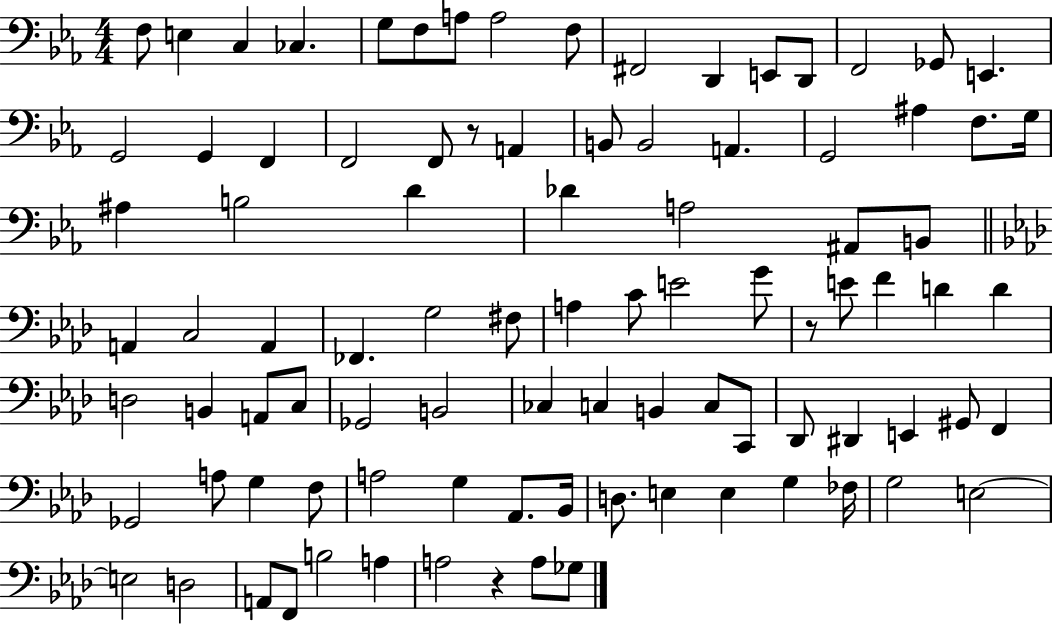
{
  \clef bass
  \numericTimeSignature
  \time 4/4
  \key ees \major
  f8 e4 c4 ces4. | g8 f8 a8 a2 f8 | fis,2 d,4 e,8 d,8 | f,2 ges,8 e,4. | \break g,2 g,4 f,4 | f,2 f,8 r8 a,4 | b,8 b,2 a,4. | g,2 ais4 f8. g16 | \break ais4 b2 d'4 | des'4 a2 ais,8 b,8 | \bar "||" \break \key f \minor a,4 c2 a,4 | fes,4. g2 fis8 | a4 c'8 e'2 g'8 | r8 e'8 f'4 d'4 d'4 | \break d2 b,4 a,8 c8 | ges,2 b,2 | ces4 c4 b,4 c8 c,8 | des,8 dis,4 e,4 gis,8 f,4 | \break ges,2 a8 g4 f8 | a2 g4 aes,8. bes,16 | d8. e4 e4 g4 fes16 | g2 e2~ | \break e2 d2 | a,8 f,8 b2 a4 | a2 r4 a8 ges8 | \bar "|."
}